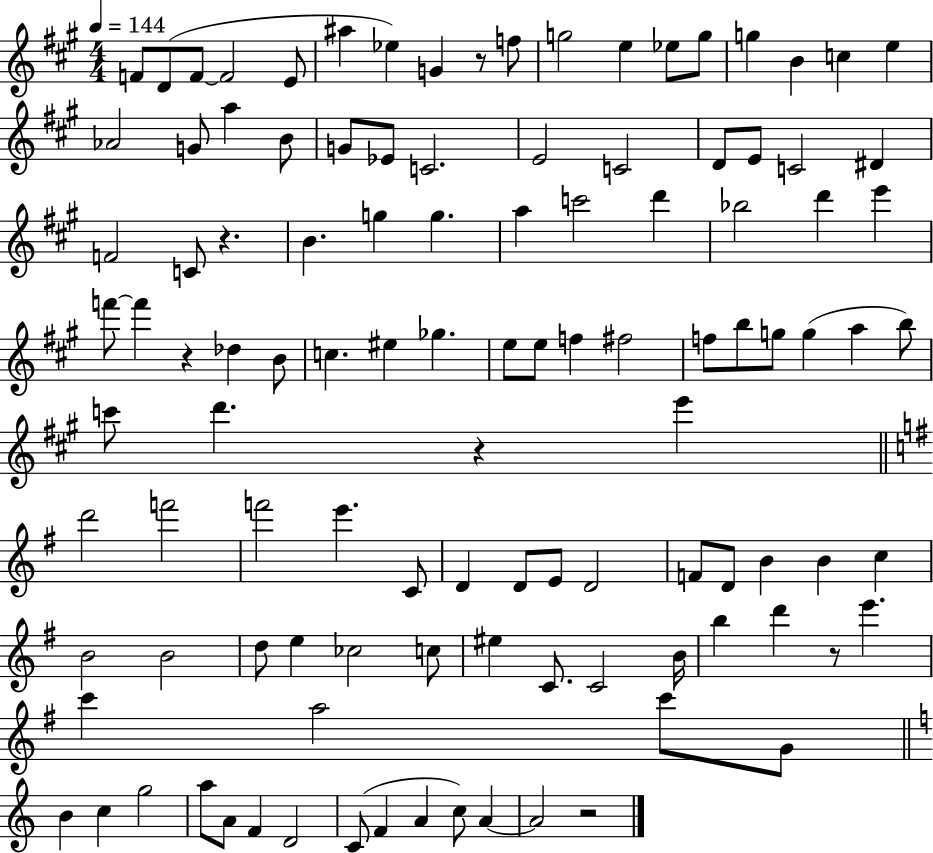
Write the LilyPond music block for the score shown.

{
  \clef treble
  \numericTimeSignature
  \time 4/4
  \key a \major
  \tempo 4 = 144
  f'8 d'8( f'8~ f'2 e'8 | ais''4 ees''4) g'4 r8 f''8 | g''2 e''4 ees''8 g''8 | g''4 b'4 c''4 e''4 | \break aes'2 g'8 a''4 b'8 | g'8 ees'8 c'2. | e'2 c'2 | d'8 e'8 c'2 dis'4 | \break f'2 c'8 r4. | b'4. g''4 g''4. | a''4 c'''2 d'''4 | bes''2 d'''4 e'''4 | \break f'''8~ f'''4 r4 des''4 b'8 | c''4. eis''4 ges''4. | e''8 e''8 f''4 fis''2 | f''8 b''8 g''8 g''4( a''4 b''8) | \break c'''8 d'''4. r4 e'''4 | \bar "||" \break \key e \minor d'''2 f'''2 | f'''2 e'''4. c'8 | d'4 d'8 e'8 d'2 | f'8 d'8 b'4 b'4 c''4 | \break b'2 b'2 | d''8 e''4 ces''2 c''8 | eis''4 c'8. c'2 b'16 | b''4 d'''4 r8 e'''4. | \break c'''4 a''2 c'''8 g'8 | \bar "||" \break \key c \major b'4 c''4 g''2 | a''8 a'8 f'4 d'2 | c'8( f'4 a'4 c''8) a'4~ | a'2 r2 | \break \bar "|."
}